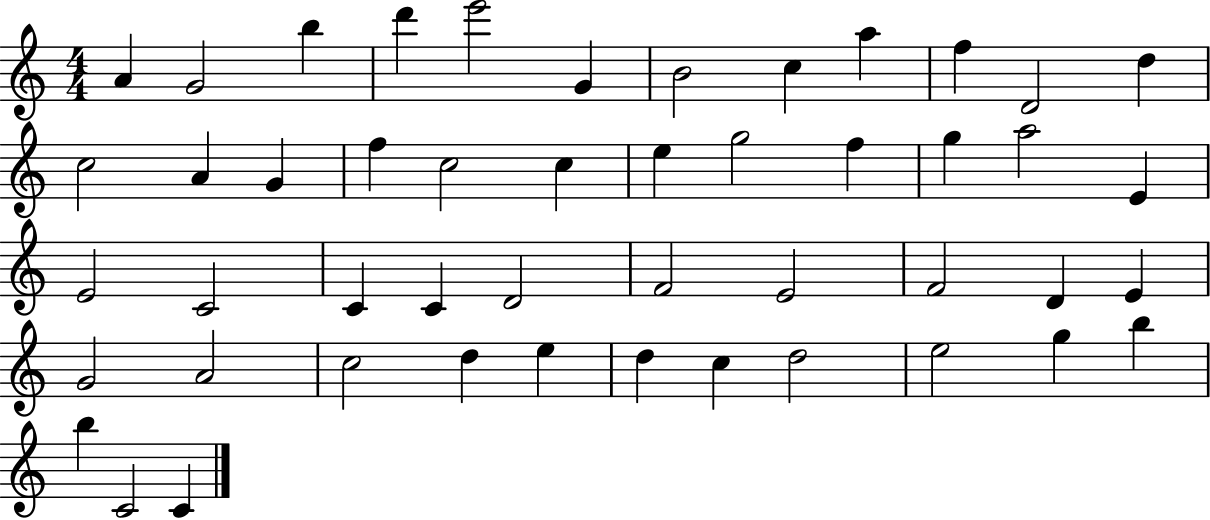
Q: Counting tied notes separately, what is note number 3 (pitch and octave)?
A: B5